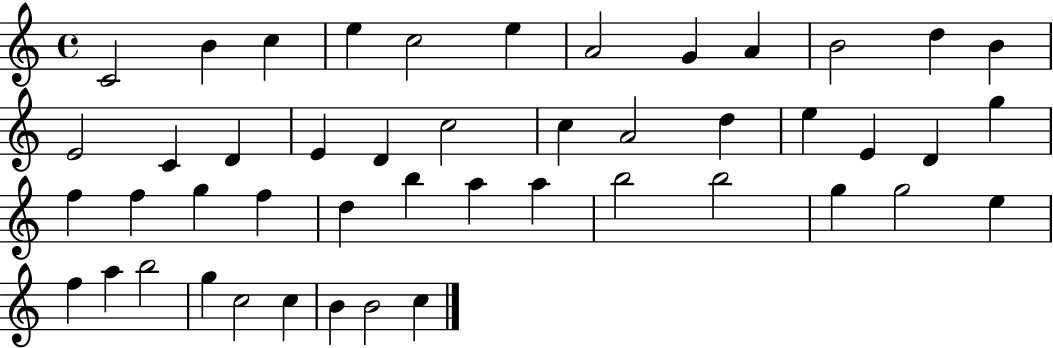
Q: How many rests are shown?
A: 0